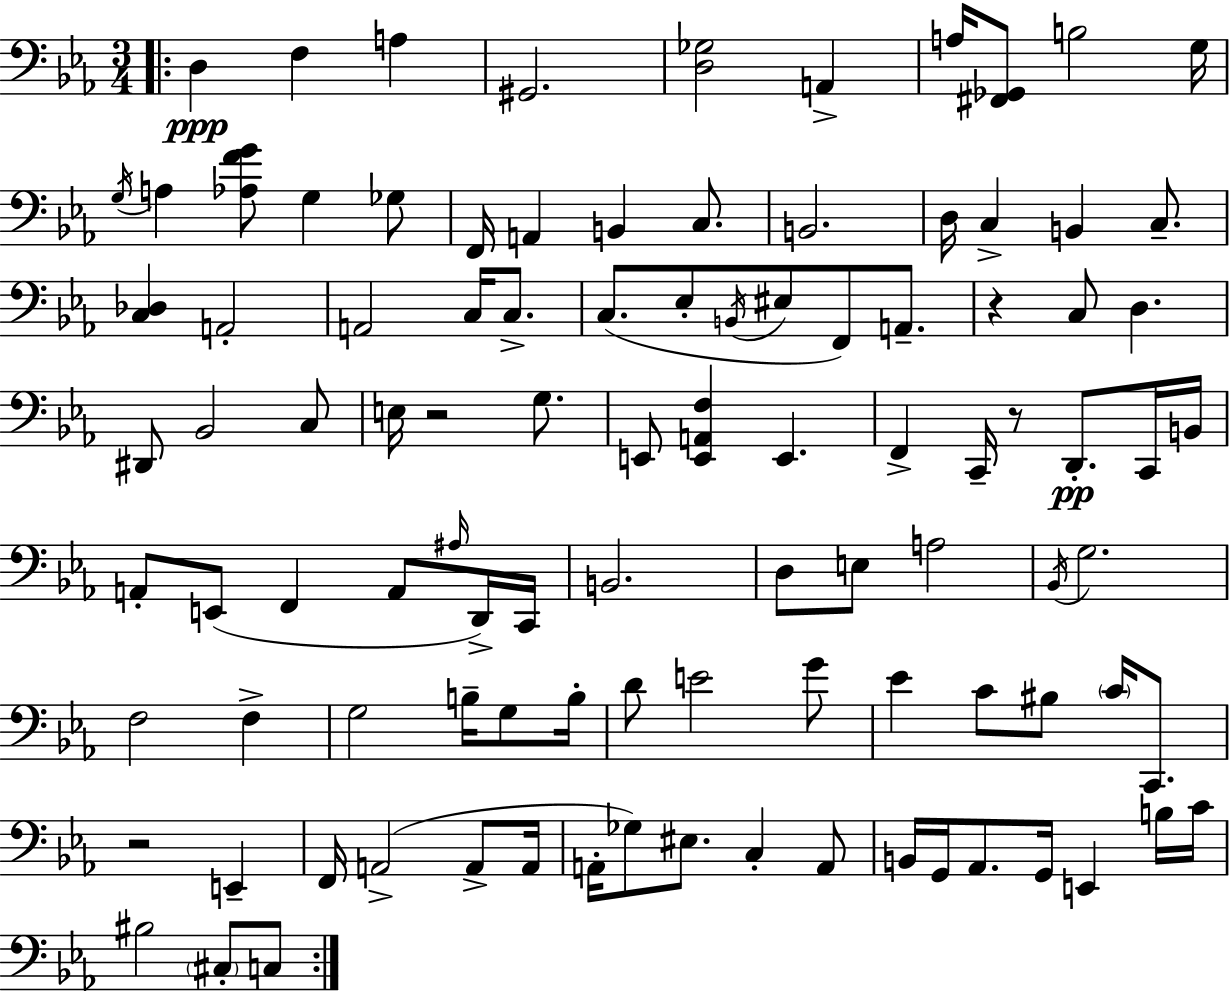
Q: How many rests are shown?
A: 4